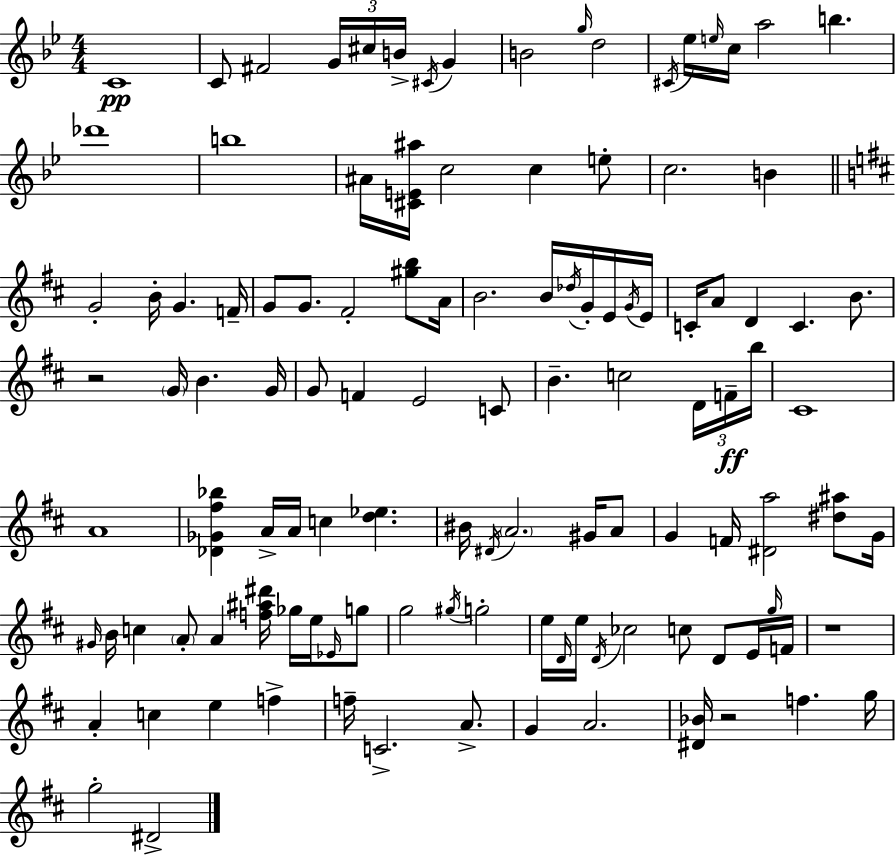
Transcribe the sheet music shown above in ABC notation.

X:1
T:
M:4/4
L:1/8
K:Gm
!pp!C8 | C ^F4 (3G/2 ^c/2 !accent!=B/2 {/^C/2} G2 | =B4 {g/2} d4 | {/^C/2} e/2 {=e/2} =c/2 a4 =b3 |
_d'8 | =b8 | ^A/2 [^C=E^a]/2 =c4 =c2 .=e | c6 =B2 ||
K:D
.G4 .B/2 G3 !tenuto!=F/2 | G G3/2 .F4 [^gb] A/2 | B6 B/2 {/_d/2} .G/2 E/2 {/G/2} E/2 | .=C/2 A D2 =C3 B3/2 |
z4 G/2 B3 G/2 | G =F2 E4 =C | !tenuto!B3 =c4 (3D/2 !ff!!tenuto!=F/2 b/2 | C8 |
A8 | [_D_Gf_b]2 !accent!A/2 A/2 =c2 [=d_e]3 | ^B/2 {/^D/2} A6 ^G/2 A | G2 =F/2 [^Da]4 [^d^a] G/2 |
{^G/2} B/2 =c2 .A A2 [=f^a^d']/2 _g/2 e/2 {_E/2} =g | g4 {/^g/2} .=g4 | e/2 {D/2} e/2 {/D/2} _c4 =c D E/2 {g/2} =F/2 | z8 |
.A2 =c2 e2 !accent!=f2 | !tenuto!=f/2 !accent!=C6 !accent!A3/2 | G2 A6 | [^D_B]/2 z4 =f3 g/2 |
.g4 !accent!^D4 |]